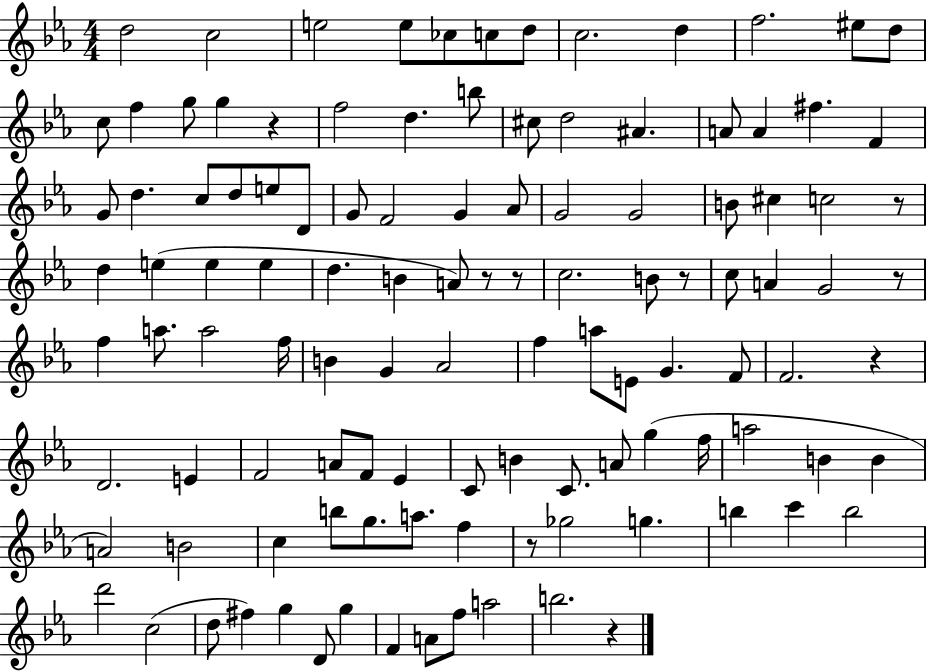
D5/h C5/h E5/h E5/e Cb5/e C5/e D5/e C5/h. D5/q F5/h. E#5/e D5/e C5/e F5/q G5/e G5/q R/q F5/h D5/q. B5/e C#5/e D5/h A#4/q. A4/e A4/q F#5/q. F4/q G4/e D5/q. C5/e D5/e E5/e D4/e G4/e F4/h G4/q Ab4/e G4/h G4/h B4/e C#5/q C5/h R/e D5/q E5/q E5/q E5/q D5/q. B4/q A4/e R/e R/e C5/h. B4/e R/e C5/e A4/q G4/h R/e F5/q A5/e. A5/h F5/s B4/q G4/q Ab4/h F5/q A5/e E4/e G4/q. F4/e F4/h. R/q D4/h. E4/q F4/h A4/e F4/e Eb4/q C4/e B4/q C4/e. A4/e G5/q F5/s A5/h B4/q B4/q A4/h B4/h C5/q B5/e G5/e. A5/e. F5/q R/e Gb5/h G5/q. B5/q C6/q B5/h D6/h C5/h D5/e F#5/q G5/q D4/e G5/q F4/q A4/e F5/e A5/h B5/h. R/q